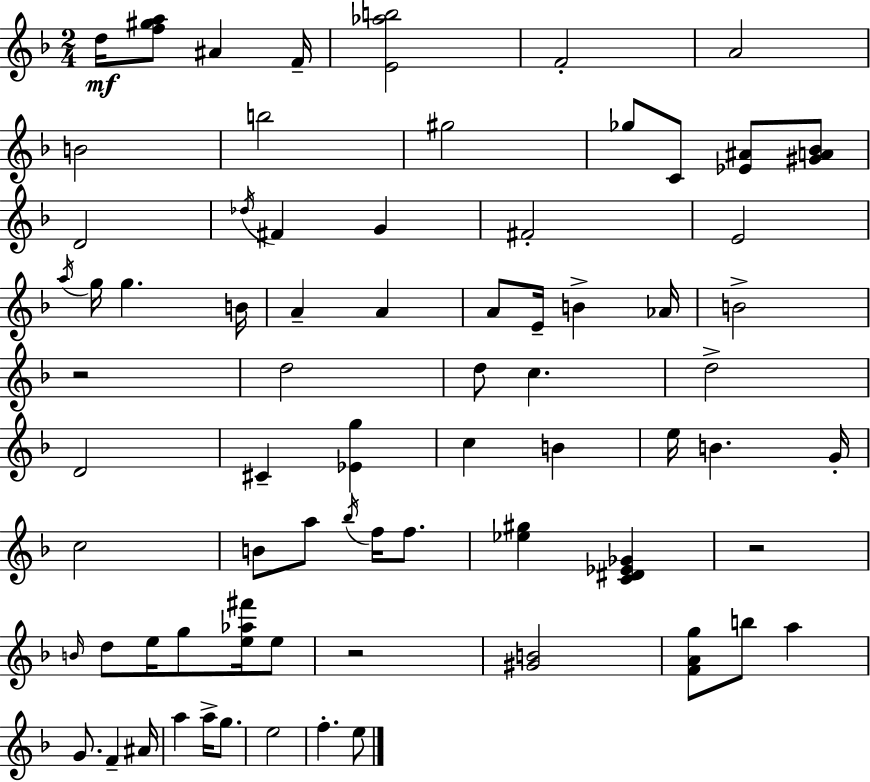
{
  \clef treble
  \numericTimeSignature
  \time 2/4
  \key f \major
  d''16\mf <f'' gis'' a''>8 ais'4 f'16-- | <e' aes'' b''>2 | f'2-. | a'2 | \break b'2 | b''2 | gis''2 | ges''8 c'8 <ees' ais'>8 <gis' a' bes'>8 | \break d'2 | \acciaccatura { des''16 } fis'4 g'4 | fis'2-. | e'2 | \break \acciaccatura { a''16 } g''16 g''4. b'16 | a'4-- a'4 | a'8 e'16-- b'4-> aes'16 | b'2-> | \break r2 | d''2 | d''8 c''4. | d''2-> | \break d'2 | cis'4-- <ees' g''>4 | c''4 b'4 | e''16 b'4. g'16-. | \break c''2 | b'8 a''8 \acciaccatura { bes''16 } f''16 f''8. | <ees'' gis''>4 <c' dis' ees' ges'>4 | r2 | \break \grace { b'16 } d''8 e''16 g''8 <e'' aes'' fis'''>16 e''8 | r2 | <gis' b'>2 | <f' a' g''>8 b''8 a''4 | \break g'8. f'4-- ais'16 | a''4 a''16-> g''8. | e''2 | f''4.-. e''8 | \break \bar "|."
}